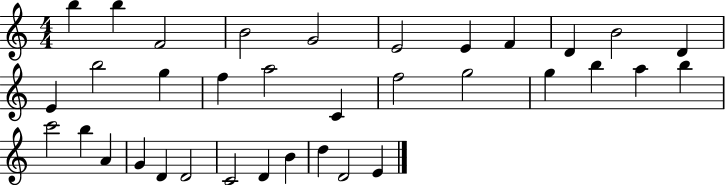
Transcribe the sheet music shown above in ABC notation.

X:1
T:
M:4/4
L:1/8
K:C
b2 b2 F4 | B4 G4 | E4 E2 F2 | D2 B4 D2 |
E2 b4 g2 | f2 a4 C2 | f4 g4 | g2 b2 a2 b2 |
c'4 b2 A2 | G2 D2 D4 | C4 D2 B2 | d2 D4 E2 |]